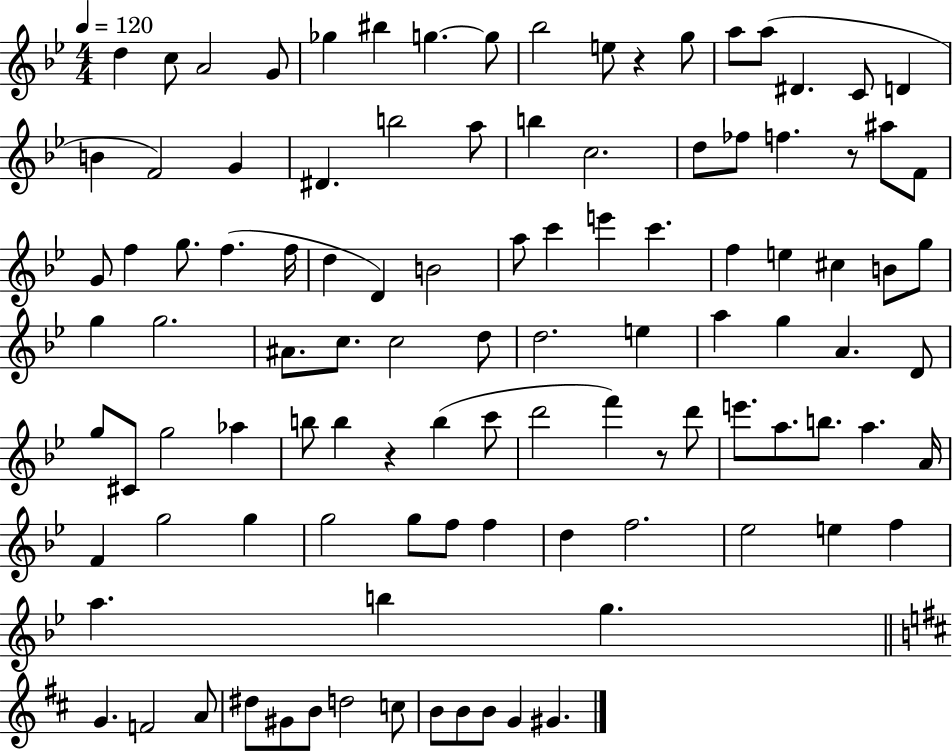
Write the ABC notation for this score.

X:1
T:
M:4/4
L:1/8
Q:1/4=120
K:Bb
d2 c A4 G | _g2 ^b2 =g3- =g | b4 =e z2 g | a (a ^D3 C =D2 |
=B2 F4) G2 | ^D3 =b4 a | =b2 c6 | d _f =f3 z ^a =F |
G f2 g3/2 (f3 f/2 | d2 D2) =B4 | a c'2 =e'2 c'3 | f2 =e2 ^c2 =B g |
g2 g6 | ^A3/2 c3/2 c4 d | d6 =e2 | a2 g2 A3 D |
g ^C g4 _a2 | =b =b2 z2 (=b2 c' | d'4 f'2) z d' | =e'3/2 a3/2 =b3/2 a3 A/2 |
F2 g4 g2 | g4 g f f2 | d2 f6 | e4 =e2 f2 |
a3 =b2 g3 ||
K:D
G3 =F4 A | ^d ^G B =d4 =c | B B B G2 ^G3 |]